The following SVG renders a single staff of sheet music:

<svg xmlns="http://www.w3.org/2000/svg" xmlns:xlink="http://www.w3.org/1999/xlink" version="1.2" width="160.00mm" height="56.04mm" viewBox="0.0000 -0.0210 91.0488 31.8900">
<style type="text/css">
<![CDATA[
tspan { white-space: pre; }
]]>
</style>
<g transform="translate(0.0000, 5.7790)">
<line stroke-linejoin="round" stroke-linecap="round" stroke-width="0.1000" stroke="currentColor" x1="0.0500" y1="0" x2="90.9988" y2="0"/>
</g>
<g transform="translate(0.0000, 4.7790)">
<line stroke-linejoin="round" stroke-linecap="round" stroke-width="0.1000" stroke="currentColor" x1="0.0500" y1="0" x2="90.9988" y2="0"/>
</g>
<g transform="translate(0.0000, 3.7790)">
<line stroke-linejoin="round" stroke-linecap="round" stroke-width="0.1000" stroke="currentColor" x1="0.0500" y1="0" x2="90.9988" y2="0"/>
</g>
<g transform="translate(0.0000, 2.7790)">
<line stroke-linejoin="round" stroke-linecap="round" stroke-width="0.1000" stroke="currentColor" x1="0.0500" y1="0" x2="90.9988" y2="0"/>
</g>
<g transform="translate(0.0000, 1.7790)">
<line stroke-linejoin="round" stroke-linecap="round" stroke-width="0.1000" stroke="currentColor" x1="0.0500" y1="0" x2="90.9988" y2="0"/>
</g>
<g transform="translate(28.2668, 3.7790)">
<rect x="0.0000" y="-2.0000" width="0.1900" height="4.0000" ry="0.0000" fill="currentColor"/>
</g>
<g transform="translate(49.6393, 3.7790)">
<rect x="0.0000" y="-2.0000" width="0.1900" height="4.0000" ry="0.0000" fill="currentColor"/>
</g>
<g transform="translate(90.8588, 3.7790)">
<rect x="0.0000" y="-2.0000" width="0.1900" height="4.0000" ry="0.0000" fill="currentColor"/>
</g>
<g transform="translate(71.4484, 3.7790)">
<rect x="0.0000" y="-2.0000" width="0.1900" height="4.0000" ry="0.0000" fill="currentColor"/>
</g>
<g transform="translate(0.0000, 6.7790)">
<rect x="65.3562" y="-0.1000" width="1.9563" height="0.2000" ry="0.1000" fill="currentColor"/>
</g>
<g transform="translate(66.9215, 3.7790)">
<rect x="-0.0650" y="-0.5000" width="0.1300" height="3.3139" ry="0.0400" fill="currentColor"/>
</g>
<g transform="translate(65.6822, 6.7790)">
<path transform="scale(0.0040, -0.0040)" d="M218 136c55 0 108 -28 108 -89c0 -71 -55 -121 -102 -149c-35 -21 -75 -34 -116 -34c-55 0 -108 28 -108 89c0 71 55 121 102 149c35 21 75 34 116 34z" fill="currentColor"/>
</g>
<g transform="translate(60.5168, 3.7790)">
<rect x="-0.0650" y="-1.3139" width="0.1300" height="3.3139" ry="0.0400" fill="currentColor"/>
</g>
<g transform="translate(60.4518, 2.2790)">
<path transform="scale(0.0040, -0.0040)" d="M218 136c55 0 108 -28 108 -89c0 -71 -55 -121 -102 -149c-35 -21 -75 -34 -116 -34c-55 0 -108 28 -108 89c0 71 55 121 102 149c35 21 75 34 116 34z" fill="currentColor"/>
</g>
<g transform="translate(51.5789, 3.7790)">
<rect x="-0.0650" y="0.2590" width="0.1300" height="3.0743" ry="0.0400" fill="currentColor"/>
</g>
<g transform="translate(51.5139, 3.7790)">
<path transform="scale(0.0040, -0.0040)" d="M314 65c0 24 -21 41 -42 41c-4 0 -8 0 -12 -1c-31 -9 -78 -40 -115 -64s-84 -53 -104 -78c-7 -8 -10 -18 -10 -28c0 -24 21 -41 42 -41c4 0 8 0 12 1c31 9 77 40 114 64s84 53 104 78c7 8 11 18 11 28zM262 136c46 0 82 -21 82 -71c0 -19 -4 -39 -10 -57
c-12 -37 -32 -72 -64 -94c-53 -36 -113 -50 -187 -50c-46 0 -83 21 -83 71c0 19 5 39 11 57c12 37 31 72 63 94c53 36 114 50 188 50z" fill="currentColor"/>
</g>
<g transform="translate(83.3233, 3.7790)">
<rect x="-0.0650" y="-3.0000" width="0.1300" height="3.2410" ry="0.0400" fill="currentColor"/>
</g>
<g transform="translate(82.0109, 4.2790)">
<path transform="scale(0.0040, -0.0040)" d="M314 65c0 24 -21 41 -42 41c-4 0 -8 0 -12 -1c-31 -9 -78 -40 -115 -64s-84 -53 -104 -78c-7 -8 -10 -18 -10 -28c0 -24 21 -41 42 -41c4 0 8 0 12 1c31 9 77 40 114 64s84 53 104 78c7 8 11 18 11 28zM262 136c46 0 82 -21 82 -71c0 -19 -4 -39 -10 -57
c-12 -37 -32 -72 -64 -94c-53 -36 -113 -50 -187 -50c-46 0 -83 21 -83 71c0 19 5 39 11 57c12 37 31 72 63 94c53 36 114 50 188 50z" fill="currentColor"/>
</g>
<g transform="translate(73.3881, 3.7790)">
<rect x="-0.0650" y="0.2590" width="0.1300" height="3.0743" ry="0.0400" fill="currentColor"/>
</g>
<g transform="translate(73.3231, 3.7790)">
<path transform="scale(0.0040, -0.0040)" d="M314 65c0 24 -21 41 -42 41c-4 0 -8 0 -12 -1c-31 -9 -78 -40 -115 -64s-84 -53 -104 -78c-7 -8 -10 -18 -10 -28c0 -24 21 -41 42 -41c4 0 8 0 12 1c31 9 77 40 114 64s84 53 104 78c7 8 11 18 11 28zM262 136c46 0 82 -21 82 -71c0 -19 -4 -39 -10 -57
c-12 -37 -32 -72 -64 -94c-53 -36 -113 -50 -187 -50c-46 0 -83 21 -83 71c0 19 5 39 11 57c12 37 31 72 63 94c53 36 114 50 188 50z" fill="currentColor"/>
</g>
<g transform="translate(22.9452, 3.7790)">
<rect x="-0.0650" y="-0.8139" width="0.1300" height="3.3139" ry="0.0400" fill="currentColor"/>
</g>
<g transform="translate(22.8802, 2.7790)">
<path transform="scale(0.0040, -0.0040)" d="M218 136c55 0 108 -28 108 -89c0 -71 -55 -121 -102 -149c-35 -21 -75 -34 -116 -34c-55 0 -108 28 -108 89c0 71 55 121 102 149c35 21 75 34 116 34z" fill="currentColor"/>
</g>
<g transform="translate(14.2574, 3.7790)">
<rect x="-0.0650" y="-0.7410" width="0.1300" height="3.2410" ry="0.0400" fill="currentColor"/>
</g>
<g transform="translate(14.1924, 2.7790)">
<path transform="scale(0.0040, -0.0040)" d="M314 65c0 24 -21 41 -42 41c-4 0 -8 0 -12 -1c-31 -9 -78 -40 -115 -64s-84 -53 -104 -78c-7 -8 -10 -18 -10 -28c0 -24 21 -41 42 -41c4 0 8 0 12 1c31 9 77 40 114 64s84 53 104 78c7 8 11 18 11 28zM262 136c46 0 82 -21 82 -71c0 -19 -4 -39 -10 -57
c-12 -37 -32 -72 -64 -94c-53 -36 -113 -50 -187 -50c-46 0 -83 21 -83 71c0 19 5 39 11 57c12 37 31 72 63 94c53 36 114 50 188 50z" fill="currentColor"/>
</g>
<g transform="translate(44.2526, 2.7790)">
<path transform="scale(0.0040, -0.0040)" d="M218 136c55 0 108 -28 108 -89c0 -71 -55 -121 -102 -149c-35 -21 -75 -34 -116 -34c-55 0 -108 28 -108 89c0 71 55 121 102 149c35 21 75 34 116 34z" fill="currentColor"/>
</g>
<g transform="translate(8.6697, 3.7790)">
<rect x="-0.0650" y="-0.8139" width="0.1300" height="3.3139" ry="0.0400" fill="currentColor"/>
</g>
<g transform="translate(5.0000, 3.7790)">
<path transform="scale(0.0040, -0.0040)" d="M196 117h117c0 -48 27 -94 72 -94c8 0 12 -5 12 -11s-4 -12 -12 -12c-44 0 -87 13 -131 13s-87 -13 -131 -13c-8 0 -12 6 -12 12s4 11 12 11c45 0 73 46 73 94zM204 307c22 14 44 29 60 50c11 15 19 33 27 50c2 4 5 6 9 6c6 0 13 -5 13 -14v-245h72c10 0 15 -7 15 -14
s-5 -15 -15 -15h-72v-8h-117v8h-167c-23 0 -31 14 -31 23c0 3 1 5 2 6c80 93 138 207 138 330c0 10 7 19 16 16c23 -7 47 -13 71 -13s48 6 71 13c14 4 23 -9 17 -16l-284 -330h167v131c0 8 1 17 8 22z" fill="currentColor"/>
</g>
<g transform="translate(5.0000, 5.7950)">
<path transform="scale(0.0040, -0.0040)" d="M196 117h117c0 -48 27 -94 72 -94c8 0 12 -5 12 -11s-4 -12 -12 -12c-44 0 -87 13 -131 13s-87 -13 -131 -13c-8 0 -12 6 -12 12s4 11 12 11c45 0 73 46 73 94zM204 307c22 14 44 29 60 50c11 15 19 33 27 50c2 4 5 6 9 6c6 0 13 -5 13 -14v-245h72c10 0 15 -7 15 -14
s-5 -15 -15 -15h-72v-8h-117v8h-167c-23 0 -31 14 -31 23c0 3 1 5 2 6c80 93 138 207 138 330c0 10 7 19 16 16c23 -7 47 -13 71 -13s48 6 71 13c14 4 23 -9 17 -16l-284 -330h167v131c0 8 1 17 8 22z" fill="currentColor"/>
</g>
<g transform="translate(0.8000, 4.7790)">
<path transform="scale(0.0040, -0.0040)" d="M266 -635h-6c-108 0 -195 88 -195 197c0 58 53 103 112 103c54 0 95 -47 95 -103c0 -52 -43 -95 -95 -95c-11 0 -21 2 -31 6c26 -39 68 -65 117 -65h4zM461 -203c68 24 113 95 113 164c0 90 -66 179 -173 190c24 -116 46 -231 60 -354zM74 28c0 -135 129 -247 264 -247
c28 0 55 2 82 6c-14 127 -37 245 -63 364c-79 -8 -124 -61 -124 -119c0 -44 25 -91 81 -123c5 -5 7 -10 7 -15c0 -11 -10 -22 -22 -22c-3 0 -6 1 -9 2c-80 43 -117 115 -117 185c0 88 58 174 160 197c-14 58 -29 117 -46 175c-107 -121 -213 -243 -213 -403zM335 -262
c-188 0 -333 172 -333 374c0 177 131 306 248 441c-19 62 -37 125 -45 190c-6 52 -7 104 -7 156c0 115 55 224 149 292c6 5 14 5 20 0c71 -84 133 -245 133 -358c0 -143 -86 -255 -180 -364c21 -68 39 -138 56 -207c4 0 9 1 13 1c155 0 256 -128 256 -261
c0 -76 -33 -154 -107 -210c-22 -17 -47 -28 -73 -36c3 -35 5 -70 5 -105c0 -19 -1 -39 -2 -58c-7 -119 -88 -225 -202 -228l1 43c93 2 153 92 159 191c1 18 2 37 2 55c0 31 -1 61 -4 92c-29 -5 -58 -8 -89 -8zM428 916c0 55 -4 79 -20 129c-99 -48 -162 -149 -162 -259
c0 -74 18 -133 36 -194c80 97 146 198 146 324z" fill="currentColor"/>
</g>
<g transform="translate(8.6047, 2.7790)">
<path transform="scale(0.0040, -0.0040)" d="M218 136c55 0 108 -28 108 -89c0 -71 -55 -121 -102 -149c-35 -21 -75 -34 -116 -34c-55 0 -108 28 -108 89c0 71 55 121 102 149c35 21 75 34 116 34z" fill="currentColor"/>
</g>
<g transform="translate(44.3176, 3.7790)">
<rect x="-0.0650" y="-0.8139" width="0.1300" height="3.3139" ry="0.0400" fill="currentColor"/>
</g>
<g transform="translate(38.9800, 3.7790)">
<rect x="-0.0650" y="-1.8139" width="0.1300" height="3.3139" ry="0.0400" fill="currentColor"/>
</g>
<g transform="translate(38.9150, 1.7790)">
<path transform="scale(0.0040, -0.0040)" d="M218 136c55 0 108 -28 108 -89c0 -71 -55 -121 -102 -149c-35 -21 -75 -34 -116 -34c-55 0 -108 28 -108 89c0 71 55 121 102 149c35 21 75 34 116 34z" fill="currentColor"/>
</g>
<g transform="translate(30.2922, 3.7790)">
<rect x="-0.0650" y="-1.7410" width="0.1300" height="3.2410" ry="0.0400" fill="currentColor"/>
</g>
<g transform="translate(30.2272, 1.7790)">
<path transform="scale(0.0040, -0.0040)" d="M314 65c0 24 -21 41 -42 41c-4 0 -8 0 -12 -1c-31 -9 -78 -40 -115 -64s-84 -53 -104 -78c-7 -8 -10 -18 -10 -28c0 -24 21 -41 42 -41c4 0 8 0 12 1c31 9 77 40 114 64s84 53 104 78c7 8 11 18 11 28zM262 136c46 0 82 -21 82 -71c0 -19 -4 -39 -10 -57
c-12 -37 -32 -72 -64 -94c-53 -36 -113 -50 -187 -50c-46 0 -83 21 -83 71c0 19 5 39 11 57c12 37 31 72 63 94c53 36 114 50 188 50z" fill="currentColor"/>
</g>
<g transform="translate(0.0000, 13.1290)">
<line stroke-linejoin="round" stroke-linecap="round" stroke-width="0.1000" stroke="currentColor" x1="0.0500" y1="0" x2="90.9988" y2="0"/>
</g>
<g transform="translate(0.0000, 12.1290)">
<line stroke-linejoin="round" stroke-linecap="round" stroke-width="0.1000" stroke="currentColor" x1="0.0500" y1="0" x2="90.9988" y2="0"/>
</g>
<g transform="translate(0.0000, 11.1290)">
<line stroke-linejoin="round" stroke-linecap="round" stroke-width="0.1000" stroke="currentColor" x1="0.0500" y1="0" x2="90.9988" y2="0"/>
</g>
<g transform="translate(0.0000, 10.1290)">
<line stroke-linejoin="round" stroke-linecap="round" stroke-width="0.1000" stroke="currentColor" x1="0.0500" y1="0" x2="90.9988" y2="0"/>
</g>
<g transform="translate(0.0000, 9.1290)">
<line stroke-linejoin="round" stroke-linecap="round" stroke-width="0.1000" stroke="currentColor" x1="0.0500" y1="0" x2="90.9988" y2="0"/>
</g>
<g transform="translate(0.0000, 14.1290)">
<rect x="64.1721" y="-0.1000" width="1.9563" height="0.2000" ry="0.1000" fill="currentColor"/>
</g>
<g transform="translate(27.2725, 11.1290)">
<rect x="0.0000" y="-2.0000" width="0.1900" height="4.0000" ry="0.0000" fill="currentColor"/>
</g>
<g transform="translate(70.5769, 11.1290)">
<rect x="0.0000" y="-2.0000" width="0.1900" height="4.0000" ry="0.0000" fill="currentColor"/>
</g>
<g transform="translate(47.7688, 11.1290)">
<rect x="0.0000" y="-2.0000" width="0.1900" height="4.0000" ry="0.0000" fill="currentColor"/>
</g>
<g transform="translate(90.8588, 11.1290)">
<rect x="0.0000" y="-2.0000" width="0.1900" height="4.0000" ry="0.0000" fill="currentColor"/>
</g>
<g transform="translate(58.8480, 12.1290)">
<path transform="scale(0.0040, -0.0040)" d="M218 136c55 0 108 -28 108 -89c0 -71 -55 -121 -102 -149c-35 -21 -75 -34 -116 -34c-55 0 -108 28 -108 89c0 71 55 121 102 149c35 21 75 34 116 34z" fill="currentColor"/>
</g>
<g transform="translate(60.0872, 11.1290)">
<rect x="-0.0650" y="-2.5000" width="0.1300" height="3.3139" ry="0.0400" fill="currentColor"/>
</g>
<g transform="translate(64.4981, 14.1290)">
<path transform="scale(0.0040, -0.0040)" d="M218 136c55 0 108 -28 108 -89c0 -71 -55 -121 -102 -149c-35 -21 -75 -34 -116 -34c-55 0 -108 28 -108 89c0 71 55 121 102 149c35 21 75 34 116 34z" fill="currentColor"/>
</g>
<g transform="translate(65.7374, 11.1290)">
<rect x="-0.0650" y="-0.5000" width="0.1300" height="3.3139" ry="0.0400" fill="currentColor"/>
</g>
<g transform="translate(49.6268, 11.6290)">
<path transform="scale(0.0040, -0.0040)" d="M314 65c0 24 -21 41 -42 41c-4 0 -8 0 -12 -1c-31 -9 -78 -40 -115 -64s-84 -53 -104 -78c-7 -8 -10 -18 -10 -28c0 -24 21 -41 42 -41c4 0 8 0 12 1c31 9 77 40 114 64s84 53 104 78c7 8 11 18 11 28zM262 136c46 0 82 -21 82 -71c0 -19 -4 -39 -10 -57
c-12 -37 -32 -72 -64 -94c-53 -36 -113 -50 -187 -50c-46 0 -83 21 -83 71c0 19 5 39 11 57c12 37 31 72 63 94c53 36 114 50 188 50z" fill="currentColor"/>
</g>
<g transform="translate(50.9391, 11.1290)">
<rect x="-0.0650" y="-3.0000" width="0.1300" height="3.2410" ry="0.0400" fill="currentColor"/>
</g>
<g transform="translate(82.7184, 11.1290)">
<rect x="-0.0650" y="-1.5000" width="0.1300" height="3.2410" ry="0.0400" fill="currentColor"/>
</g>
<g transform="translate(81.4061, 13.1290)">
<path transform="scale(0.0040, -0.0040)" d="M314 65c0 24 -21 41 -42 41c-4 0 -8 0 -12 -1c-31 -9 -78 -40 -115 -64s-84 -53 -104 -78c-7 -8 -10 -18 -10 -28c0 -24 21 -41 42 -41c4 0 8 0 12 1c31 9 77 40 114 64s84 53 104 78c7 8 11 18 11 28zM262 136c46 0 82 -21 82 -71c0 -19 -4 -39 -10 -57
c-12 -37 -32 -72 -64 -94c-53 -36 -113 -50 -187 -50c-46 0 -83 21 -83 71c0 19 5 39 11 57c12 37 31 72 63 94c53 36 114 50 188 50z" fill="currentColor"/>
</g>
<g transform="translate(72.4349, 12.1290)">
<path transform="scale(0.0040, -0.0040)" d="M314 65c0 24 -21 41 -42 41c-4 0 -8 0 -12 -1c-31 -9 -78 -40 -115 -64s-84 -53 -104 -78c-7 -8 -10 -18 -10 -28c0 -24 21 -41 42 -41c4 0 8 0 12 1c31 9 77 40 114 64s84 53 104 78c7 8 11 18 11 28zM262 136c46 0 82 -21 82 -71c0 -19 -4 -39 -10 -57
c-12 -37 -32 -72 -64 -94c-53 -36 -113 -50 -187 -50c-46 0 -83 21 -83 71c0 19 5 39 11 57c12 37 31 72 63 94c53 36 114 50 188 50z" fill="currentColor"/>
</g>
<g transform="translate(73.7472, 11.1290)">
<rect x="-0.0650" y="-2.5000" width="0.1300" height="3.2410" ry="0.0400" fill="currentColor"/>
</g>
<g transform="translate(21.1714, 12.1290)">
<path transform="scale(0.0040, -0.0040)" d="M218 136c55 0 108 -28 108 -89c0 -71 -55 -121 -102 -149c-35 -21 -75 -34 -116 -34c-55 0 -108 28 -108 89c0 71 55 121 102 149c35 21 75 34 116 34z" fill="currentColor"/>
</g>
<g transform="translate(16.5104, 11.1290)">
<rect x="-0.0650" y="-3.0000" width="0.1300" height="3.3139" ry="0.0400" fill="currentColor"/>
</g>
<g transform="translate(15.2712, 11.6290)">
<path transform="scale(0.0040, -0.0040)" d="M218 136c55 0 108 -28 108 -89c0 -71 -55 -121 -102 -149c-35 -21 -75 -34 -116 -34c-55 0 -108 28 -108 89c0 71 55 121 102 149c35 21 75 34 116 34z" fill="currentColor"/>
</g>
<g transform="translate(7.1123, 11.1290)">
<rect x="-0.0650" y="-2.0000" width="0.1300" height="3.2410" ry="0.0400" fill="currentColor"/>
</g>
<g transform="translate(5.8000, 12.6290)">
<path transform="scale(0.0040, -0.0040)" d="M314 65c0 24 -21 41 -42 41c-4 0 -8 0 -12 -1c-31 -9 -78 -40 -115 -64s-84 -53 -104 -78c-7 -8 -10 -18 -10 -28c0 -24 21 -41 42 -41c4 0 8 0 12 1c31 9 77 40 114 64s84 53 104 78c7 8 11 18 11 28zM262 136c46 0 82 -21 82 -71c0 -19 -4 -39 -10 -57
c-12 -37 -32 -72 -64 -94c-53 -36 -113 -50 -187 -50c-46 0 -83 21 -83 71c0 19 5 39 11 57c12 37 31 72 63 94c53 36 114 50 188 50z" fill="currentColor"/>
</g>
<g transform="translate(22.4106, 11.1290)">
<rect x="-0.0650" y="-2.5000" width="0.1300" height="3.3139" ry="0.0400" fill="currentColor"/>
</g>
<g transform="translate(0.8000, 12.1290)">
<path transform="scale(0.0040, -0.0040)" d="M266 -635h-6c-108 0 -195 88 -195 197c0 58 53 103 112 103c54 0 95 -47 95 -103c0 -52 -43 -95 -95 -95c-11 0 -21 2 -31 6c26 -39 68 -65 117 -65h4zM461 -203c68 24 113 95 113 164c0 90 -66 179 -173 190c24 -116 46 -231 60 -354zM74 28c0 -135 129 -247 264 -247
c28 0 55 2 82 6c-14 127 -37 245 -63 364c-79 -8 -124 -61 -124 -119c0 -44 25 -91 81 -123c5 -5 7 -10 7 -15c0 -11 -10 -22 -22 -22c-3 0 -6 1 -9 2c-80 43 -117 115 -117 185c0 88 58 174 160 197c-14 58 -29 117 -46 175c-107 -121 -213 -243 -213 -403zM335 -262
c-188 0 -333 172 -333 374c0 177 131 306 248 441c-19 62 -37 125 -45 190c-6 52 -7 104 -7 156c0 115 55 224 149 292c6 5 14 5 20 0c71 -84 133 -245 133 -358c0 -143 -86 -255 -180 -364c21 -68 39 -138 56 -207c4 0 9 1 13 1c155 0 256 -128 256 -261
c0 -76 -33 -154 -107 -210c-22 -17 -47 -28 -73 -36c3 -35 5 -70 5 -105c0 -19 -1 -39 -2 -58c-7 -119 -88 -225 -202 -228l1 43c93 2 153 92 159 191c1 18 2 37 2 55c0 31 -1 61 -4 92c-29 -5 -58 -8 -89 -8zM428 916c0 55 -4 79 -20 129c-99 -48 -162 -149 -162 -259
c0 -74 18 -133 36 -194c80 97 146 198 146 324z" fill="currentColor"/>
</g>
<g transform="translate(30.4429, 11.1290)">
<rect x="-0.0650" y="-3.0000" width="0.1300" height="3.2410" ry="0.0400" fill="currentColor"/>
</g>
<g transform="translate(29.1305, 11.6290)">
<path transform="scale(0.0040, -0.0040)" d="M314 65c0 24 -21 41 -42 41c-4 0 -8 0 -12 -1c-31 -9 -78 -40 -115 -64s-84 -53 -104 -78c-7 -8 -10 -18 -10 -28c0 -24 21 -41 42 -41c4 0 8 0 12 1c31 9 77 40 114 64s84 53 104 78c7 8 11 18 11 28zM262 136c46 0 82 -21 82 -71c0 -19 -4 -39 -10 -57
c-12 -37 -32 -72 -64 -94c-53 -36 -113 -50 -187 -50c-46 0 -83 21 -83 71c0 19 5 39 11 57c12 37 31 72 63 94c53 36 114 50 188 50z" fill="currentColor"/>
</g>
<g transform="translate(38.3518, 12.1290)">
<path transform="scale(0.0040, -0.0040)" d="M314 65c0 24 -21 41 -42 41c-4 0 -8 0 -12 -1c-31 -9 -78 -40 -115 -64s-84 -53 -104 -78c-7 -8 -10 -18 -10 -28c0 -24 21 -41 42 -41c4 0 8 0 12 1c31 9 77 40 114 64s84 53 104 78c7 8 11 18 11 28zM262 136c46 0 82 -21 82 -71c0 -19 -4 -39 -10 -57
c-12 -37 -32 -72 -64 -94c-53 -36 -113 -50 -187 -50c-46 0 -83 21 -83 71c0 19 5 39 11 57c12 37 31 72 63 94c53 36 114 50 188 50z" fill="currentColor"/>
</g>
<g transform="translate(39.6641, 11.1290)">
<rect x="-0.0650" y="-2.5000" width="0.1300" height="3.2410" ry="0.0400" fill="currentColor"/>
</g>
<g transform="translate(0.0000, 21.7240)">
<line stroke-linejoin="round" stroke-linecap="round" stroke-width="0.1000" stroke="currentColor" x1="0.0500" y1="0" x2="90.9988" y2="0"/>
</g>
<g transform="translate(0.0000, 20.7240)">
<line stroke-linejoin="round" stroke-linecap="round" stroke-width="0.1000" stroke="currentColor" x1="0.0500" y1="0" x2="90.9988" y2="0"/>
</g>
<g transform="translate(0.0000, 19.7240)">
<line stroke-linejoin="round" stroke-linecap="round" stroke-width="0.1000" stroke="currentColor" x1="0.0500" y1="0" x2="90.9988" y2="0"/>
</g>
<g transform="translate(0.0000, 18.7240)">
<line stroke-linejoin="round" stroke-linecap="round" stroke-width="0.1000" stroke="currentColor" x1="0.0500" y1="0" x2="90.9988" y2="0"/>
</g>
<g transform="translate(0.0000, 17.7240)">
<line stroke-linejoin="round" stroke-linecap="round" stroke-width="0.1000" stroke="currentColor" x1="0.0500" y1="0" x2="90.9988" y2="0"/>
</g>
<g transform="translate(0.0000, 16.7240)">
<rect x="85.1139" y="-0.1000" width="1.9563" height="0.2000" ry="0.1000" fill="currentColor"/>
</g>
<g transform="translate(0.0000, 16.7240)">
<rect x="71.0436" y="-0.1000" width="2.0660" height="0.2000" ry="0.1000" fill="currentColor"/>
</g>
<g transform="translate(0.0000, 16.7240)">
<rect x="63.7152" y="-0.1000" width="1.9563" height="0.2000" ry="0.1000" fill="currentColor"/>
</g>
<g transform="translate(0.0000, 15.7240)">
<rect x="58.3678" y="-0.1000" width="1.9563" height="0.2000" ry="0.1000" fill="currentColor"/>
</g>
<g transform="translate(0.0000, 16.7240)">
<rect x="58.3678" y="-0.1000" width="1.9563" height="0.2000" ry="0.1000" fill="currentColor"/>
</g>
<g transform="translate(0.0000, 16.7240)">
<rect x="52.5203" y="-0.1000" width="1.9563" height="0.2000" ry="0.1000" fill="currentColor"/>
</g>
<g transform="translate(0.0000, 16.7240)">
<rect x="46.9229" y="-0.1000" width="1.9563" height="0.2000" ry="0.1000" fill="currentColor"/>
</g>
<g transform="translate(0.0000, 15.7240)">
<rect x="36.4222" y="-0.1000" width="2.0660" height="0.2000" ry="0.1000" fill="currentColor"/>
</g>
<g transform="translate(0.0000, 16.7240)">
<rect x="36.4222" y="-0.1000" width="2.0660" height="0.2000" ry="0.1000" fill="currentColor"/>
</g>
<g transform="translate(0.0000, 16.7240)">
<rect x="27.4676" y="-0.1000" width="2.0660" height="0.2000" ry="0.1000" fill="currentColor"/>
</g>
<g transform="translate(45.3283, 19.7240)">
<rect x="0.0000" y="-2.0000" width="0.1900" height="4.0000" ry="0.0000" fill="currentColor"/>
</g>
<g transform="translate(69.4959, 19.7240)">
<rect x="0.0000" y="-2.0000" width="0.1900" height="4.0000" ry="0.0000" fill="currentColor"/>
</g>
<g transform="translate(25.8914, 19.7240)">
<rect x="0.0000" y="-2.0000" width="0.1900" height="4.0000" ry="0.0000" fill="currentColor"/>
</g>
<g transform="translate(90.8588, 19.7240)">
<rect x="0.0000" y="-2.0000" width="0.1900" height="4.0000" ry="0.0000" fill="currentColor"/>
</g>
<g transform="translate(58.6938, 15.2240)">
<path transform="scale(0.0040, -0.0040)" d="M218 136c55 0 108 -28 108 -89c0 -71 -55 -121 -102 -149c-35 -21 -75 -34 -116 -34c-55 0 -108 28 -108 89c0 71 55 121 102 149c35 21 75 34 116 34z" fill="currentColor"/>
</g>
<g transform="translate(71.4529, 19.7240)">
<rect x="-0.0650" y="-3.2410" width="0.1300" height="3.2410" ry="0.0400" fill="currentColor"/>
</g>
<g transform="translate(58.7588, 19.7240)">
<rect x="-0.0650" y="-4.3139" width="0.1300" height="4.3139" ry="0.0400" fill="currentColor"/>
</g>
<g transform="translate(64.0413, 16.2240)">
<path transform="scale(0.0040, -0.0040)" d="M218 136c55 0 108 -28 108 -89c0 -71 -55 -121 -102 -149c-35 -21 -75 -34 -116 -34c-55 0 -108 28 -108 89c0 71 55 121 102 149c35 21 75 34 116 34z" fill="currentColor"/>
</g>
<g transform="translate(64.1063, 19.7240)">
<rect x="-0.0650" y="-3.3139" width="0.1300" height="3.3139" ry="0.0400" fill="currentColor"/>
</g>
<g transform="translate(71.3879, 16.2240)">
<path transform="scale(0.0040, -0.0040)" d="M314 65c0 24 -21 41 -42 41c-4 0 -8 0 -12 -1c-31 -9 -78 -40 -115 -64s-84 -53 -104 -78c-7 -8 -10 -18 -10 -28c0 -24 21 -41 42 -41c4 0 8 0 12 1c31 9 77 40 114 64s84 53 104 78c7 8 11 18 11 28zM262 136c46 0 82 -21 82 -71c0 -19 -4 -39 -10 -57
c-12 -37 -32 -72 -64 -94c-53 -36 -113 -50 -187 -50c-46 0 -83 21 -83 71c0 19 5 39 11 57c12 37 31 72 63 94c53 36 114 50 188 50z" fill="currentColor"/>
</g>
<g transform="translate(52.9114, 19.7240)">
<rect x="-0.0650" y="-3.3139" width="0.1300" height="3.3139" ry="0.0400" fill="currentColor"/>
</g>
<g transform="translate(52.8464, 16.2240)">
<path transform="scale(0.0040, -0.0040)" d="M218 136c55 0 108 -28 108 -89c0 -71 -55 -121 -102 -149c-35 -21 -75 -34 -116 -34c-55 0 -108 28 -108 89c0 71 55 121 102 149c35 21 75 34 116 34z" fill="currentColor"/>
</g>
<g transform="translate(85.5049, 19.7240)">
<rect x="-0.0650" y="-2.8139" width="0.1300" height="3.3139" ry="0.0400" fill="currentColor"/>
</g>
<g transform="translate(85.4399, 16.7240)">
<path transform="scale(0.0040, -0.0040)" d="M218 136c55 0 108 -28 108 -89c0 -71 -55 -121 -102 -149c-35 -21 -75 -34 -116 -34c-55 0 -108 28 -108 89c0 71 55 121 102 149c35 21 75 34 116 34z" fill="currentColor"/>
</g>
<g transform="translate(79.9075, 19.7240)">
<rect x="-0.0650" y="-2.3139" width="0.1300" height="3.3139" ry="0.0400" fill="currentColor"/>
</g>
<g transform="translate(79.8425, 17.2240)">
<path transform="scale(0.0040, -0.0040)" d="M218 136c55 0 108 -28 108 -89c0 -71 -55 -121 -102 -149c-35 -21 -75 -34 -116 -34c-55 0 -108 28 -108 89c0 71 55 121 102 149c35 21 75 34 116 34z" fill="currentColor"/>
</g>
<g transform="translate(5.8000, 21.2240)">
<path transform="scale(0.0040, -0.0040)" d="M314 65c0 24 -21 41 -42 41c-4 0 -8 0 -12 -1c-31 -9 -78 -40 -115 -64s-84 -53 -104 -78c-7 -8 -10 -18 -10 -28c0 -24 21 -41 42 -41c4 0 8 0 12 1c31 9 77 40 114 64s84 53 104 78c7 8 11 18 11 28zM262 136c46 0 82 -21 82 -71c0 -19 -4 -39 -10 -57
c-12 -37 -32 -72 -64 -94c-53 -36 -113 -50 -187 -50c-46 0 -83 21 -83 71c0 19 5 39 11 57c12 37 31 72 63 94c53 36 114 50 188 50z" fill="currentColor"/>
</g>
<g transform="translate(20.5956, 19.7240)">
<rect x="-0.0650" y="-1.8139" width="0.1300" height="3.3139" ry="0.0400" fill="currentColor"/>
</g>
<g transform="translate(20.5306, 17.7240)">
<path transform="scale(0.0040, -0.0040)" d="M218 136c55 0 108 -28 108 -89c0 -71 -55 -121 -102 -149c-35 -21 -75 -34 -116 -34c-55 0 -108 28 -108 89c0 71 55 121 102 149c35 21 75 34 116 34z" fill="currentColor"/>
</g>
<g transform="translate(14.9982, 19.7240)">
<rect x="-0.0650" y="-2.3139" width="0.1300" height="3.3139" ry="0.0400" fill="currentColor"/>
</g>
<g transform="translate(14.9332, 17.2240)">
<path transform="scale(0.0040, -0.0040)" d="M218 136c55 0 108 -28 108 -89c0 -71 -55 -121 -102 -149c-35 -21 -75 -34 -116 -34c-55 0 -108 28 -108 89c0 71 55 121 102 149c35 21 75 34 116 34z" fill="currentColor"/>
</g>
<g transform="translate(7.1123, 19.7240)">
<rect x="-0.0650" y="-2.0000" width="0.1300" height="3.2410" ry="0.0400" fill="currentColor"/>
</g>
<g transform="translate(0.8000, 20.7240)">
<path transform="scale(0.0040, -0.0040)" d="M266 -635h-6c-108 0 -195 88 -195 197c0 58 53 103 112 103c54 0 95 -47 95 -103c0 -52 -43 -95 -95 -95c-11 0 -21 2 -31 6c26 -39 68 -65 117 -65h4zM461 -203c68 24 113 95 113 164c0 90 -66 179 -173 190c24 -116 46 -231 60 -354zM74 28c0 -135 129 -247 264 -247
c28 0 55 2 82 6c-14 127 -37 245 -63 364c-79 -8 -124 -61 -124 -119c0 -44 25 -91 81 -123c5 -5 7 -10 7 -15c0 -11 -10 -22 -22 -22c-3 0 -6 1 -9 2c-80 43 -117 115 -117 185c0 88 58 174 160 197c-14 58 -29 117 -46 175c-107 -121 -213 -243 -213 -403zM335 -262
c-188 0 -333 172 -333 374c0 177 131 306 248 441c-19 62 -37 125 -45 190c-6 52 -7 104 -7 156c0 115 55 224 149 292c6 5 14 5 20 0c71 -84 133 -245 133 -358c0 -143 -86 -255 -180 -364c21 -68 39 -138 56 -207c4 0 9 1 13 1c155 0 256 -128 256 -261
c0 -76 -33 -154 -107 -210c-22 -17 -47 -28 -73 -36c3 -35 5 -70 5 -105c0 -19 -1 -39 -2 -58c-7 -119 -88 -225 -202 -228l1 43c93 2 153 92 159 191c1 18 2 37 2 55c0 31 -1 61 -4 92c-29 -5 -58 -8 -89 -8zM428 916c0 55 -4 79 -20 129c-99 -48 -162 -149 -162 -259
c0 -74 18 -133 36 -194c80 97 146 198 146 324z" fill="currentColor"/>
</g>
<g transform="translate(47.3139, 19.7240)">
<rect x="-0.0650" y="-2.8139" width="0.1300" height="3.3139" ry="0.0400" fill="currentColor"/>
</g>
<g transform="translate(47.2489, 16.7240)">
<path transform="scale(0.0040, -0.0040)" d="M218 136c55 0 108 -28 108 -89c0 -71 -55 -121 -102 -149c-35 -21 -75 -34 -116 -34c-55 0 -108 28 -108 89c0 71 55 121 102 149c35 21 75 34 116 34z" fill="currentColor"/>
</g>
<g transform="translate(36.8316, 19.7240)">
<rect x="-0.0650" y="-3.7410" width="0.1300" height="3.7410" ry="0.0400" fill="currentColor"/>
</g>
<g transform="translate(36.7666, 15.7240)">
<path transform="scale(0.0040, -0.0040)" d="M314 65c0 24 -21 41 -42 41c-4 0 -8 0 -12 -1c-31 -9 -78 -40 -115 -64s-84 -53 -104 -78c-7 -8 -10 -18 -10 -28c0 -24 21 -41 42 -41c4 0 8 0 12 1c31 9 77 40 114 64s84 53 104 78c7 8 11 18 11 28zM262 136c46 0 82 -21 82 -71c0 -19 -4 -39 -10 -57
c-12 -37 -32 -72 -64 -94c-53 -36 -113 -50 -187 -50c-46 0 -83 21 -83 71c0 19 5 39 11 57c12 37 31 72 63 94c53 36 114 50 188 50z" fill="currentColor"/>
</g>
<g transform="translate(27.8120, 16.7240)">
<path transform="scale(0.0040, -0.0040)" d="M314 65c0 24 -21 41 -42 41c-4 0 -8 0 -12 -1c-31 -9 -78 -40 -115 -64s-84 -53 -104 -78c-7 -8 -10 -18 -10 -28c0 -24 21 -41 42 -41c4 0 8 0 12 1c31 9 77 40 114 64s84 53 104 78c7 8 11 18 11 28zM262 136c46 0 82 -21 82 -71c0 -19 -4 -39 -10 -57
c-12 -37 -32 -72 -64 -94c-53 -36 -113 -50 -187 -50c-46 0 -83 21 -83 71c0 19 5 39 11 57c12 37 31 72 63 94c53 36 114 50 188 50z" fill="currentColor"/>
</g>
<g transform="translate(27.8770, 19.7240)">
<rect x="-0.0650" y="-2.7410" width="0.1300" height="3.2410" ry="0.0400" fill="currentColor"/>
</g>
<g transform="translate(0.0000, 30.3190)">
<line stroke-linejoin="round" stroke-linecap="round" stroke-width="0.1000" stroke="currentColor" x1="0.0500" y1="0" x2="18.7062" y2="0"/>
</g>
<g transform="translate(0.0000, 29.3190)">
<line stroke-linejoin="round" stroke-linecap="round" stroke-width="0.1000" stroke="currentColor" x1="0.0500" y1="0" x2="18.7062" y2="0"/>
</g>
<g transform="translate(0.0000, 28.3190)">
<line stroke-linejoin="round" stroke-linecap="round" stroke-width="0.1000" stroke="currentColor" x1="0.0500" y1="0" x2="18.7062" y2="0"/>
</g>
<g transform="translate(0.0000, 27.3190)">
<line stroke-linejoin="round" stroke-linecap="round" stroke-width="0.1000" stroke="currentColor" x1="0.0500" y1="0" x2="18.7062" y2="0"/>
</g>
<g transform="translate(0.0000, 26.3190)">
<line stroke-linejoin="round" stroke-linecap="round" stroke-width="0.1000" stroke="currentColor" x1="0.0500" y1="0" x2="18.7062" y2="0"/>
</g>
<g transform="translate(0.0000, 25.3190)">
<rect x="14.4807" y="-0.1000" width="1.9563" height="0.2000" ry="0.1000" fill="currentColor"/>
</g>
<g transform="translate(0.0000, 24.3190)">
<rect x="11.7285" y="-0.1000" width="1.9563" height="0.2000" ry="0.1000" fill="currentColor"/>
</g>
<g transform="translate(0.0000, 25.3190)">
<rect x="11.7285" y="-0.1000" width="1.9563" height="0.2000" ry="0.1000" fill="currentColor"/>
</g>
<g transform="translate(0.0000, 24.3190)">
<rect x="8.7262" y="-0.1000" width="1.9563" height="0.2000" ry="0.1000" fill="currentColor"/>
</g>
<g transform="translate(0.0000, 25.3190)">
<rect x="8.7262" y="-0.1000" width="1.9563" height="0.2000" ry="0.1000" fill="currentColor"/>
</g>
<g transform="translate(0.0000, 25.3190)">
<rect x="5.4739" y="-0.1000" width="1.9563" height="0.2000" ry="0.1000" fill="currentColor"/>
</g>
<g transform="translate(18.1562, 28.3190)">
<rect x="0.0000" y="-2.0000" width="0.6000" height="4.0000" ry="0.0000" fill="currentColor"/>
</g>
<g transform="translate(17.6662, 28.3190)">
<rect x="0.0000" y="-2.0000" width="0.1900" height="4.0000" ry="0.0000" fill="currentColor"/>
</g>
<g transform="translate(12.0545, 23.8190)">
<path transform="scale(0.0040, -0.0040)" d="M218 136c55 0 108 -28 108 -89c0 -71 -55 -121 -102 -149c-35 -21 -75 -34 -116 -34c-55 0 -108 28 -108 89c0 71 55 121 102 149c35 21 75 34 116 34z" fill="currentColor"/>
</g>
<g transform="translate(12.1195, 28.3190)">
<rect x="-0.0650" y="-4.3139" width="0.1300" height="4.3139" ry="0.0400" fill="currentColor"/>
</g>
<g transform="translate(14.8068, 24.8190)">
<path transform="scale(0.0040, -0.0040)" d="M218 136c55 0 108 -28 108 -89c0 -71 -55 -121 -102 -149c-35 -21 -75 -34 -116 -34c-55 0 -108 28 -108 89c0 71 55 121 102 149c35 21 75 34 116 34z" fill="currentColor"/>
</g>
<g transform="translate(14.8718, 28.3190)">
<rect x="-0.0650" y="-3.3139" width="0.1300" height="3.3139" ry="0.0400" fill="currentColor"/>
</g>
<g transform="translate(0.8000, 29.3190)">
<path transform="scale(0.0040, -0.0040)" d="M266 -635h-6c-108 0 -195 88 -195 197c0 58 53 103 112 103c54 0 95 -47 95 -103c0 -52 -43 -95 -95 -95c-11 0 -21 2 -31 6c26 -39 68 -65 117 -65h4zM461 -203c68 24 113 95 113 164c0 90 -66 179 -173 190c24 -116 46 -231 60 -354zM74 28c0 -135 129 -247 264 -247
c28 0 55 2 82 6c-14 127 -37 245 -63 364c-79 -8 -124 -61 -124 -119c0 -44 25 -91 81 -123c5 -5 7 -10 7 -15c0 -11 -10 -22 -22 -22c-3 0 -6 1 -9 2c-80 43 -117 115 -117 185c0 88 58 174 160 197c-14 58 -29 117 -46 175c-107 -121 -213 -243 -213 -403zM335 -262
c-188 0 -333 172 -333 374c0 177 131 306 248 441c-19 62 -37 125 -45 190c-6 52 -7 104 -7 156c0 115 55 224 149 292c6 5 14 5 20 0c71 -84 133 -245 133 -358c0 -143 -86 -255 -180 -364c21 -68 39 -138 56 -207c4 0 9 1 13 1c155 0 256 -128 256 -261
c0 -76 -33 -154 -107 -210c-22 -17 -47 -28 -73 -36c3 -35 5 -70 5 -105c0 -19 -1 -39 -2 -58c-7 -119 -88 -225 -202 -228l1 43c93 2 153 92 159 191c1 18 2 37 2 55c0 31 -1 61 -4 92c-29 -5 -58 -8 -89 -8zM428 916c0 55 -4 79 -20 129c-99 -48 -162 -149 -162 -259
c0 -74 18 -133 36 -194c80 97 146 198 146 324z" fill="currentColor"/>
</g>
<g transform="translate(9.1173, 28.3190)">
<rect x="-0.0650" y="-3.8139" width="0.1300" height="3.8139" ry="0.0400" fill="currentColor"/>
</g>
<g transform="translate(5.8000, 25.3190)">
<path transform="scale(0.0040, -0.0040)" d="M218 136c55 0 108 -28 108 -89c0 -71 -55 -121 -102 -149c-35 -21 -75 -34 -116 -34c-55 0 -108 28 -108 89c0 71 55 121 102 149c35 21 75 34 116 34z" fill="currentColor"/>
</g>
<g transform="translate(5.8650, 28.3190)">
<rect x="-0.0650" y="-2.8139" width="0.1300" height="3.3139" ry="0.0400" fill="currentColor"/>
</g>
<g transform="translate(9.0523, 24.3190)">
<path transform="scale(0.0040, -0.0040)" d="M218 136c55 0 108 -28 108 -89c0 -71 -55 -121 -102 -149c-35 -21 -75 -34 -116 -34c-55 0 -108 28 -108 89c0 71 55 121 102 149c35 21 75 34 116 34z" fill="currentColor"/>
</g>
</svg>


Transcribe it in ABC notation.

X:1
T:
M:4/4
L:1/8
K:C
d2 d4 d2 | f4 f2 d2 | B4 e2 C2 | B4 A4 |
F4 A2 G2 | A4 G4 | A4 G2 C2 | G4 E4 |
F4 g2 f2 | a4 c'4 | a2 b2 d'2 b2 | b4 g2 a2 |
a2 c'2 d'2 b2 |]